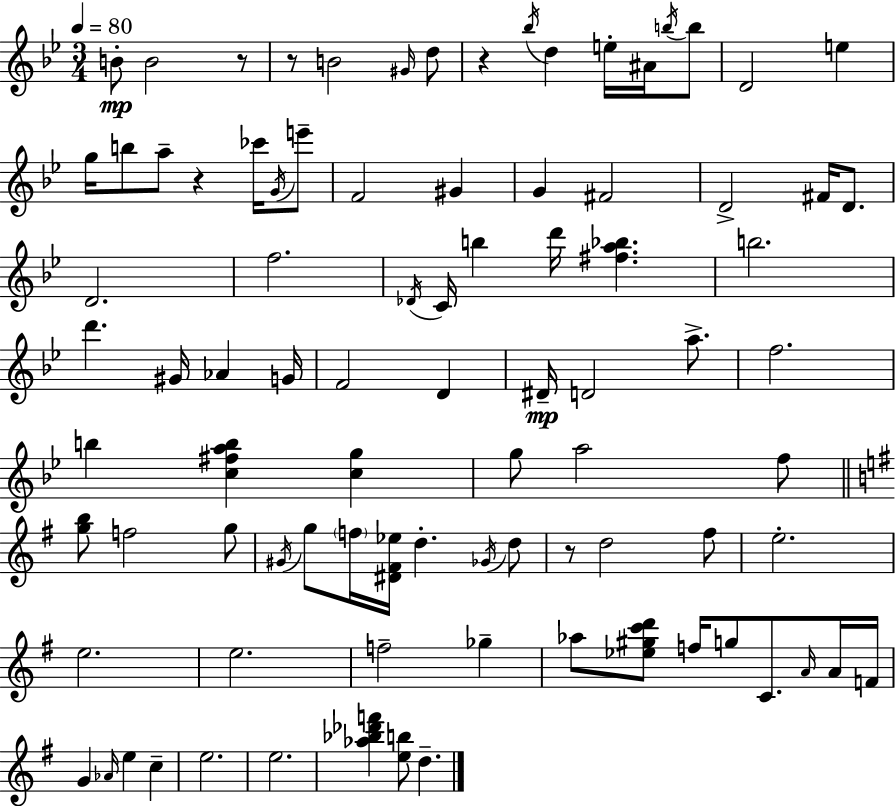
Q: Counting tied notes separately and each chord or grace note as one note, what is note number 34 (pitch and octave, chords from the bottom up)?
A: B5